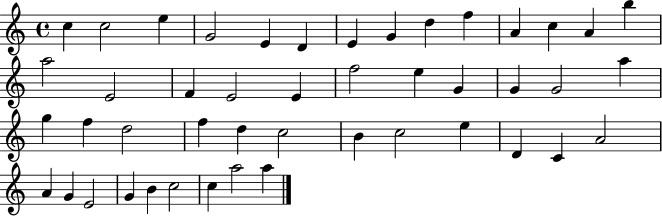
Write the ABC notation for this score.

X:1
T:
M:C
L:1/8
K:C
c2 c4 e2 | G4 E2 D2 | E2 G2 d2 f2 | A2 c2 A2 b2 |
a4 E4 | F2 E4 E2 | f4 e2 G2 | G2 G4 a2 |
g2 f2 d4 | f2 d2 c4 | B2 c4 e2 | D2 C2 A4 |
A2 G2 E4 | G2 B2 c4 | c2 a4 a2 |]